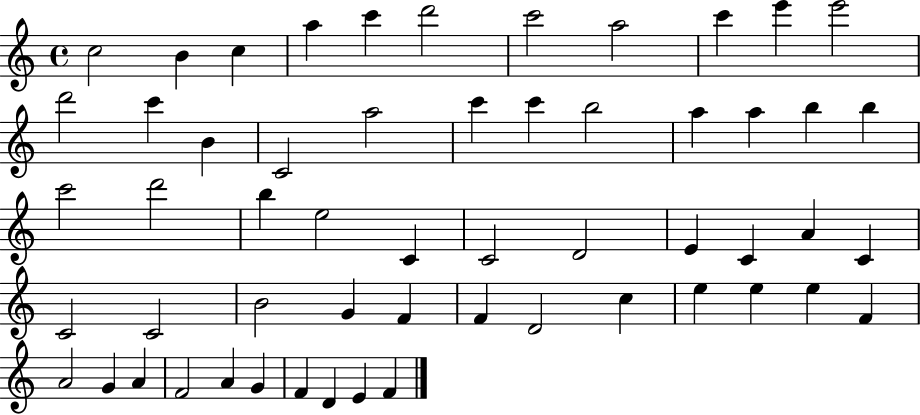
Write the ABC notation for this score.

X:1
T:
M:C
L:1/8
K:C
c4 B2 c2 | a2 c'2 d'4 | c'4 a4 | c'2 e'2 e'4 |
d'4 c'2 B2 | C4 a4 | c'2 c'2 b4 | a2 a2 b2 b2 |
c'4 d'4 | b2 e4 C2 | C4 D4 | E2 C2 A2 C2 |
C4 C4 | B4 G2 F2 | F2 D4 c2 | e2 e2 e2 F2 |
A4 G2 A2 | F4 A2 G2 | F2 D2 E2 F2 |]